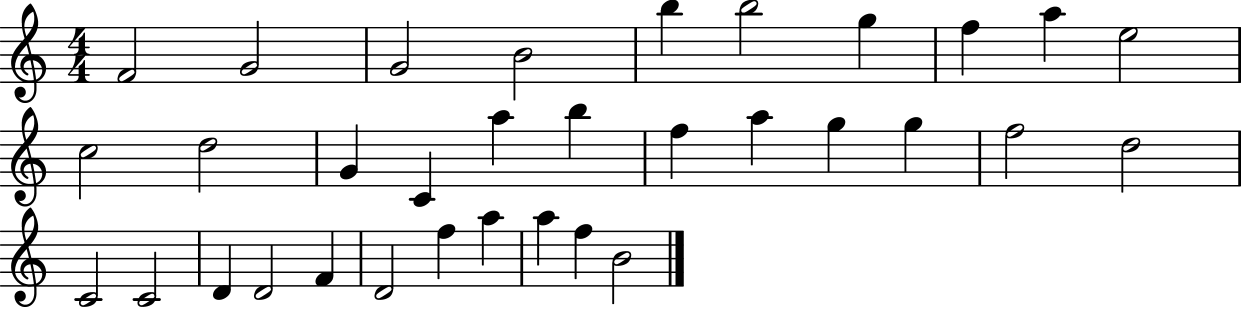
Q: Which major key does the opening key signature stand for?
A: C major